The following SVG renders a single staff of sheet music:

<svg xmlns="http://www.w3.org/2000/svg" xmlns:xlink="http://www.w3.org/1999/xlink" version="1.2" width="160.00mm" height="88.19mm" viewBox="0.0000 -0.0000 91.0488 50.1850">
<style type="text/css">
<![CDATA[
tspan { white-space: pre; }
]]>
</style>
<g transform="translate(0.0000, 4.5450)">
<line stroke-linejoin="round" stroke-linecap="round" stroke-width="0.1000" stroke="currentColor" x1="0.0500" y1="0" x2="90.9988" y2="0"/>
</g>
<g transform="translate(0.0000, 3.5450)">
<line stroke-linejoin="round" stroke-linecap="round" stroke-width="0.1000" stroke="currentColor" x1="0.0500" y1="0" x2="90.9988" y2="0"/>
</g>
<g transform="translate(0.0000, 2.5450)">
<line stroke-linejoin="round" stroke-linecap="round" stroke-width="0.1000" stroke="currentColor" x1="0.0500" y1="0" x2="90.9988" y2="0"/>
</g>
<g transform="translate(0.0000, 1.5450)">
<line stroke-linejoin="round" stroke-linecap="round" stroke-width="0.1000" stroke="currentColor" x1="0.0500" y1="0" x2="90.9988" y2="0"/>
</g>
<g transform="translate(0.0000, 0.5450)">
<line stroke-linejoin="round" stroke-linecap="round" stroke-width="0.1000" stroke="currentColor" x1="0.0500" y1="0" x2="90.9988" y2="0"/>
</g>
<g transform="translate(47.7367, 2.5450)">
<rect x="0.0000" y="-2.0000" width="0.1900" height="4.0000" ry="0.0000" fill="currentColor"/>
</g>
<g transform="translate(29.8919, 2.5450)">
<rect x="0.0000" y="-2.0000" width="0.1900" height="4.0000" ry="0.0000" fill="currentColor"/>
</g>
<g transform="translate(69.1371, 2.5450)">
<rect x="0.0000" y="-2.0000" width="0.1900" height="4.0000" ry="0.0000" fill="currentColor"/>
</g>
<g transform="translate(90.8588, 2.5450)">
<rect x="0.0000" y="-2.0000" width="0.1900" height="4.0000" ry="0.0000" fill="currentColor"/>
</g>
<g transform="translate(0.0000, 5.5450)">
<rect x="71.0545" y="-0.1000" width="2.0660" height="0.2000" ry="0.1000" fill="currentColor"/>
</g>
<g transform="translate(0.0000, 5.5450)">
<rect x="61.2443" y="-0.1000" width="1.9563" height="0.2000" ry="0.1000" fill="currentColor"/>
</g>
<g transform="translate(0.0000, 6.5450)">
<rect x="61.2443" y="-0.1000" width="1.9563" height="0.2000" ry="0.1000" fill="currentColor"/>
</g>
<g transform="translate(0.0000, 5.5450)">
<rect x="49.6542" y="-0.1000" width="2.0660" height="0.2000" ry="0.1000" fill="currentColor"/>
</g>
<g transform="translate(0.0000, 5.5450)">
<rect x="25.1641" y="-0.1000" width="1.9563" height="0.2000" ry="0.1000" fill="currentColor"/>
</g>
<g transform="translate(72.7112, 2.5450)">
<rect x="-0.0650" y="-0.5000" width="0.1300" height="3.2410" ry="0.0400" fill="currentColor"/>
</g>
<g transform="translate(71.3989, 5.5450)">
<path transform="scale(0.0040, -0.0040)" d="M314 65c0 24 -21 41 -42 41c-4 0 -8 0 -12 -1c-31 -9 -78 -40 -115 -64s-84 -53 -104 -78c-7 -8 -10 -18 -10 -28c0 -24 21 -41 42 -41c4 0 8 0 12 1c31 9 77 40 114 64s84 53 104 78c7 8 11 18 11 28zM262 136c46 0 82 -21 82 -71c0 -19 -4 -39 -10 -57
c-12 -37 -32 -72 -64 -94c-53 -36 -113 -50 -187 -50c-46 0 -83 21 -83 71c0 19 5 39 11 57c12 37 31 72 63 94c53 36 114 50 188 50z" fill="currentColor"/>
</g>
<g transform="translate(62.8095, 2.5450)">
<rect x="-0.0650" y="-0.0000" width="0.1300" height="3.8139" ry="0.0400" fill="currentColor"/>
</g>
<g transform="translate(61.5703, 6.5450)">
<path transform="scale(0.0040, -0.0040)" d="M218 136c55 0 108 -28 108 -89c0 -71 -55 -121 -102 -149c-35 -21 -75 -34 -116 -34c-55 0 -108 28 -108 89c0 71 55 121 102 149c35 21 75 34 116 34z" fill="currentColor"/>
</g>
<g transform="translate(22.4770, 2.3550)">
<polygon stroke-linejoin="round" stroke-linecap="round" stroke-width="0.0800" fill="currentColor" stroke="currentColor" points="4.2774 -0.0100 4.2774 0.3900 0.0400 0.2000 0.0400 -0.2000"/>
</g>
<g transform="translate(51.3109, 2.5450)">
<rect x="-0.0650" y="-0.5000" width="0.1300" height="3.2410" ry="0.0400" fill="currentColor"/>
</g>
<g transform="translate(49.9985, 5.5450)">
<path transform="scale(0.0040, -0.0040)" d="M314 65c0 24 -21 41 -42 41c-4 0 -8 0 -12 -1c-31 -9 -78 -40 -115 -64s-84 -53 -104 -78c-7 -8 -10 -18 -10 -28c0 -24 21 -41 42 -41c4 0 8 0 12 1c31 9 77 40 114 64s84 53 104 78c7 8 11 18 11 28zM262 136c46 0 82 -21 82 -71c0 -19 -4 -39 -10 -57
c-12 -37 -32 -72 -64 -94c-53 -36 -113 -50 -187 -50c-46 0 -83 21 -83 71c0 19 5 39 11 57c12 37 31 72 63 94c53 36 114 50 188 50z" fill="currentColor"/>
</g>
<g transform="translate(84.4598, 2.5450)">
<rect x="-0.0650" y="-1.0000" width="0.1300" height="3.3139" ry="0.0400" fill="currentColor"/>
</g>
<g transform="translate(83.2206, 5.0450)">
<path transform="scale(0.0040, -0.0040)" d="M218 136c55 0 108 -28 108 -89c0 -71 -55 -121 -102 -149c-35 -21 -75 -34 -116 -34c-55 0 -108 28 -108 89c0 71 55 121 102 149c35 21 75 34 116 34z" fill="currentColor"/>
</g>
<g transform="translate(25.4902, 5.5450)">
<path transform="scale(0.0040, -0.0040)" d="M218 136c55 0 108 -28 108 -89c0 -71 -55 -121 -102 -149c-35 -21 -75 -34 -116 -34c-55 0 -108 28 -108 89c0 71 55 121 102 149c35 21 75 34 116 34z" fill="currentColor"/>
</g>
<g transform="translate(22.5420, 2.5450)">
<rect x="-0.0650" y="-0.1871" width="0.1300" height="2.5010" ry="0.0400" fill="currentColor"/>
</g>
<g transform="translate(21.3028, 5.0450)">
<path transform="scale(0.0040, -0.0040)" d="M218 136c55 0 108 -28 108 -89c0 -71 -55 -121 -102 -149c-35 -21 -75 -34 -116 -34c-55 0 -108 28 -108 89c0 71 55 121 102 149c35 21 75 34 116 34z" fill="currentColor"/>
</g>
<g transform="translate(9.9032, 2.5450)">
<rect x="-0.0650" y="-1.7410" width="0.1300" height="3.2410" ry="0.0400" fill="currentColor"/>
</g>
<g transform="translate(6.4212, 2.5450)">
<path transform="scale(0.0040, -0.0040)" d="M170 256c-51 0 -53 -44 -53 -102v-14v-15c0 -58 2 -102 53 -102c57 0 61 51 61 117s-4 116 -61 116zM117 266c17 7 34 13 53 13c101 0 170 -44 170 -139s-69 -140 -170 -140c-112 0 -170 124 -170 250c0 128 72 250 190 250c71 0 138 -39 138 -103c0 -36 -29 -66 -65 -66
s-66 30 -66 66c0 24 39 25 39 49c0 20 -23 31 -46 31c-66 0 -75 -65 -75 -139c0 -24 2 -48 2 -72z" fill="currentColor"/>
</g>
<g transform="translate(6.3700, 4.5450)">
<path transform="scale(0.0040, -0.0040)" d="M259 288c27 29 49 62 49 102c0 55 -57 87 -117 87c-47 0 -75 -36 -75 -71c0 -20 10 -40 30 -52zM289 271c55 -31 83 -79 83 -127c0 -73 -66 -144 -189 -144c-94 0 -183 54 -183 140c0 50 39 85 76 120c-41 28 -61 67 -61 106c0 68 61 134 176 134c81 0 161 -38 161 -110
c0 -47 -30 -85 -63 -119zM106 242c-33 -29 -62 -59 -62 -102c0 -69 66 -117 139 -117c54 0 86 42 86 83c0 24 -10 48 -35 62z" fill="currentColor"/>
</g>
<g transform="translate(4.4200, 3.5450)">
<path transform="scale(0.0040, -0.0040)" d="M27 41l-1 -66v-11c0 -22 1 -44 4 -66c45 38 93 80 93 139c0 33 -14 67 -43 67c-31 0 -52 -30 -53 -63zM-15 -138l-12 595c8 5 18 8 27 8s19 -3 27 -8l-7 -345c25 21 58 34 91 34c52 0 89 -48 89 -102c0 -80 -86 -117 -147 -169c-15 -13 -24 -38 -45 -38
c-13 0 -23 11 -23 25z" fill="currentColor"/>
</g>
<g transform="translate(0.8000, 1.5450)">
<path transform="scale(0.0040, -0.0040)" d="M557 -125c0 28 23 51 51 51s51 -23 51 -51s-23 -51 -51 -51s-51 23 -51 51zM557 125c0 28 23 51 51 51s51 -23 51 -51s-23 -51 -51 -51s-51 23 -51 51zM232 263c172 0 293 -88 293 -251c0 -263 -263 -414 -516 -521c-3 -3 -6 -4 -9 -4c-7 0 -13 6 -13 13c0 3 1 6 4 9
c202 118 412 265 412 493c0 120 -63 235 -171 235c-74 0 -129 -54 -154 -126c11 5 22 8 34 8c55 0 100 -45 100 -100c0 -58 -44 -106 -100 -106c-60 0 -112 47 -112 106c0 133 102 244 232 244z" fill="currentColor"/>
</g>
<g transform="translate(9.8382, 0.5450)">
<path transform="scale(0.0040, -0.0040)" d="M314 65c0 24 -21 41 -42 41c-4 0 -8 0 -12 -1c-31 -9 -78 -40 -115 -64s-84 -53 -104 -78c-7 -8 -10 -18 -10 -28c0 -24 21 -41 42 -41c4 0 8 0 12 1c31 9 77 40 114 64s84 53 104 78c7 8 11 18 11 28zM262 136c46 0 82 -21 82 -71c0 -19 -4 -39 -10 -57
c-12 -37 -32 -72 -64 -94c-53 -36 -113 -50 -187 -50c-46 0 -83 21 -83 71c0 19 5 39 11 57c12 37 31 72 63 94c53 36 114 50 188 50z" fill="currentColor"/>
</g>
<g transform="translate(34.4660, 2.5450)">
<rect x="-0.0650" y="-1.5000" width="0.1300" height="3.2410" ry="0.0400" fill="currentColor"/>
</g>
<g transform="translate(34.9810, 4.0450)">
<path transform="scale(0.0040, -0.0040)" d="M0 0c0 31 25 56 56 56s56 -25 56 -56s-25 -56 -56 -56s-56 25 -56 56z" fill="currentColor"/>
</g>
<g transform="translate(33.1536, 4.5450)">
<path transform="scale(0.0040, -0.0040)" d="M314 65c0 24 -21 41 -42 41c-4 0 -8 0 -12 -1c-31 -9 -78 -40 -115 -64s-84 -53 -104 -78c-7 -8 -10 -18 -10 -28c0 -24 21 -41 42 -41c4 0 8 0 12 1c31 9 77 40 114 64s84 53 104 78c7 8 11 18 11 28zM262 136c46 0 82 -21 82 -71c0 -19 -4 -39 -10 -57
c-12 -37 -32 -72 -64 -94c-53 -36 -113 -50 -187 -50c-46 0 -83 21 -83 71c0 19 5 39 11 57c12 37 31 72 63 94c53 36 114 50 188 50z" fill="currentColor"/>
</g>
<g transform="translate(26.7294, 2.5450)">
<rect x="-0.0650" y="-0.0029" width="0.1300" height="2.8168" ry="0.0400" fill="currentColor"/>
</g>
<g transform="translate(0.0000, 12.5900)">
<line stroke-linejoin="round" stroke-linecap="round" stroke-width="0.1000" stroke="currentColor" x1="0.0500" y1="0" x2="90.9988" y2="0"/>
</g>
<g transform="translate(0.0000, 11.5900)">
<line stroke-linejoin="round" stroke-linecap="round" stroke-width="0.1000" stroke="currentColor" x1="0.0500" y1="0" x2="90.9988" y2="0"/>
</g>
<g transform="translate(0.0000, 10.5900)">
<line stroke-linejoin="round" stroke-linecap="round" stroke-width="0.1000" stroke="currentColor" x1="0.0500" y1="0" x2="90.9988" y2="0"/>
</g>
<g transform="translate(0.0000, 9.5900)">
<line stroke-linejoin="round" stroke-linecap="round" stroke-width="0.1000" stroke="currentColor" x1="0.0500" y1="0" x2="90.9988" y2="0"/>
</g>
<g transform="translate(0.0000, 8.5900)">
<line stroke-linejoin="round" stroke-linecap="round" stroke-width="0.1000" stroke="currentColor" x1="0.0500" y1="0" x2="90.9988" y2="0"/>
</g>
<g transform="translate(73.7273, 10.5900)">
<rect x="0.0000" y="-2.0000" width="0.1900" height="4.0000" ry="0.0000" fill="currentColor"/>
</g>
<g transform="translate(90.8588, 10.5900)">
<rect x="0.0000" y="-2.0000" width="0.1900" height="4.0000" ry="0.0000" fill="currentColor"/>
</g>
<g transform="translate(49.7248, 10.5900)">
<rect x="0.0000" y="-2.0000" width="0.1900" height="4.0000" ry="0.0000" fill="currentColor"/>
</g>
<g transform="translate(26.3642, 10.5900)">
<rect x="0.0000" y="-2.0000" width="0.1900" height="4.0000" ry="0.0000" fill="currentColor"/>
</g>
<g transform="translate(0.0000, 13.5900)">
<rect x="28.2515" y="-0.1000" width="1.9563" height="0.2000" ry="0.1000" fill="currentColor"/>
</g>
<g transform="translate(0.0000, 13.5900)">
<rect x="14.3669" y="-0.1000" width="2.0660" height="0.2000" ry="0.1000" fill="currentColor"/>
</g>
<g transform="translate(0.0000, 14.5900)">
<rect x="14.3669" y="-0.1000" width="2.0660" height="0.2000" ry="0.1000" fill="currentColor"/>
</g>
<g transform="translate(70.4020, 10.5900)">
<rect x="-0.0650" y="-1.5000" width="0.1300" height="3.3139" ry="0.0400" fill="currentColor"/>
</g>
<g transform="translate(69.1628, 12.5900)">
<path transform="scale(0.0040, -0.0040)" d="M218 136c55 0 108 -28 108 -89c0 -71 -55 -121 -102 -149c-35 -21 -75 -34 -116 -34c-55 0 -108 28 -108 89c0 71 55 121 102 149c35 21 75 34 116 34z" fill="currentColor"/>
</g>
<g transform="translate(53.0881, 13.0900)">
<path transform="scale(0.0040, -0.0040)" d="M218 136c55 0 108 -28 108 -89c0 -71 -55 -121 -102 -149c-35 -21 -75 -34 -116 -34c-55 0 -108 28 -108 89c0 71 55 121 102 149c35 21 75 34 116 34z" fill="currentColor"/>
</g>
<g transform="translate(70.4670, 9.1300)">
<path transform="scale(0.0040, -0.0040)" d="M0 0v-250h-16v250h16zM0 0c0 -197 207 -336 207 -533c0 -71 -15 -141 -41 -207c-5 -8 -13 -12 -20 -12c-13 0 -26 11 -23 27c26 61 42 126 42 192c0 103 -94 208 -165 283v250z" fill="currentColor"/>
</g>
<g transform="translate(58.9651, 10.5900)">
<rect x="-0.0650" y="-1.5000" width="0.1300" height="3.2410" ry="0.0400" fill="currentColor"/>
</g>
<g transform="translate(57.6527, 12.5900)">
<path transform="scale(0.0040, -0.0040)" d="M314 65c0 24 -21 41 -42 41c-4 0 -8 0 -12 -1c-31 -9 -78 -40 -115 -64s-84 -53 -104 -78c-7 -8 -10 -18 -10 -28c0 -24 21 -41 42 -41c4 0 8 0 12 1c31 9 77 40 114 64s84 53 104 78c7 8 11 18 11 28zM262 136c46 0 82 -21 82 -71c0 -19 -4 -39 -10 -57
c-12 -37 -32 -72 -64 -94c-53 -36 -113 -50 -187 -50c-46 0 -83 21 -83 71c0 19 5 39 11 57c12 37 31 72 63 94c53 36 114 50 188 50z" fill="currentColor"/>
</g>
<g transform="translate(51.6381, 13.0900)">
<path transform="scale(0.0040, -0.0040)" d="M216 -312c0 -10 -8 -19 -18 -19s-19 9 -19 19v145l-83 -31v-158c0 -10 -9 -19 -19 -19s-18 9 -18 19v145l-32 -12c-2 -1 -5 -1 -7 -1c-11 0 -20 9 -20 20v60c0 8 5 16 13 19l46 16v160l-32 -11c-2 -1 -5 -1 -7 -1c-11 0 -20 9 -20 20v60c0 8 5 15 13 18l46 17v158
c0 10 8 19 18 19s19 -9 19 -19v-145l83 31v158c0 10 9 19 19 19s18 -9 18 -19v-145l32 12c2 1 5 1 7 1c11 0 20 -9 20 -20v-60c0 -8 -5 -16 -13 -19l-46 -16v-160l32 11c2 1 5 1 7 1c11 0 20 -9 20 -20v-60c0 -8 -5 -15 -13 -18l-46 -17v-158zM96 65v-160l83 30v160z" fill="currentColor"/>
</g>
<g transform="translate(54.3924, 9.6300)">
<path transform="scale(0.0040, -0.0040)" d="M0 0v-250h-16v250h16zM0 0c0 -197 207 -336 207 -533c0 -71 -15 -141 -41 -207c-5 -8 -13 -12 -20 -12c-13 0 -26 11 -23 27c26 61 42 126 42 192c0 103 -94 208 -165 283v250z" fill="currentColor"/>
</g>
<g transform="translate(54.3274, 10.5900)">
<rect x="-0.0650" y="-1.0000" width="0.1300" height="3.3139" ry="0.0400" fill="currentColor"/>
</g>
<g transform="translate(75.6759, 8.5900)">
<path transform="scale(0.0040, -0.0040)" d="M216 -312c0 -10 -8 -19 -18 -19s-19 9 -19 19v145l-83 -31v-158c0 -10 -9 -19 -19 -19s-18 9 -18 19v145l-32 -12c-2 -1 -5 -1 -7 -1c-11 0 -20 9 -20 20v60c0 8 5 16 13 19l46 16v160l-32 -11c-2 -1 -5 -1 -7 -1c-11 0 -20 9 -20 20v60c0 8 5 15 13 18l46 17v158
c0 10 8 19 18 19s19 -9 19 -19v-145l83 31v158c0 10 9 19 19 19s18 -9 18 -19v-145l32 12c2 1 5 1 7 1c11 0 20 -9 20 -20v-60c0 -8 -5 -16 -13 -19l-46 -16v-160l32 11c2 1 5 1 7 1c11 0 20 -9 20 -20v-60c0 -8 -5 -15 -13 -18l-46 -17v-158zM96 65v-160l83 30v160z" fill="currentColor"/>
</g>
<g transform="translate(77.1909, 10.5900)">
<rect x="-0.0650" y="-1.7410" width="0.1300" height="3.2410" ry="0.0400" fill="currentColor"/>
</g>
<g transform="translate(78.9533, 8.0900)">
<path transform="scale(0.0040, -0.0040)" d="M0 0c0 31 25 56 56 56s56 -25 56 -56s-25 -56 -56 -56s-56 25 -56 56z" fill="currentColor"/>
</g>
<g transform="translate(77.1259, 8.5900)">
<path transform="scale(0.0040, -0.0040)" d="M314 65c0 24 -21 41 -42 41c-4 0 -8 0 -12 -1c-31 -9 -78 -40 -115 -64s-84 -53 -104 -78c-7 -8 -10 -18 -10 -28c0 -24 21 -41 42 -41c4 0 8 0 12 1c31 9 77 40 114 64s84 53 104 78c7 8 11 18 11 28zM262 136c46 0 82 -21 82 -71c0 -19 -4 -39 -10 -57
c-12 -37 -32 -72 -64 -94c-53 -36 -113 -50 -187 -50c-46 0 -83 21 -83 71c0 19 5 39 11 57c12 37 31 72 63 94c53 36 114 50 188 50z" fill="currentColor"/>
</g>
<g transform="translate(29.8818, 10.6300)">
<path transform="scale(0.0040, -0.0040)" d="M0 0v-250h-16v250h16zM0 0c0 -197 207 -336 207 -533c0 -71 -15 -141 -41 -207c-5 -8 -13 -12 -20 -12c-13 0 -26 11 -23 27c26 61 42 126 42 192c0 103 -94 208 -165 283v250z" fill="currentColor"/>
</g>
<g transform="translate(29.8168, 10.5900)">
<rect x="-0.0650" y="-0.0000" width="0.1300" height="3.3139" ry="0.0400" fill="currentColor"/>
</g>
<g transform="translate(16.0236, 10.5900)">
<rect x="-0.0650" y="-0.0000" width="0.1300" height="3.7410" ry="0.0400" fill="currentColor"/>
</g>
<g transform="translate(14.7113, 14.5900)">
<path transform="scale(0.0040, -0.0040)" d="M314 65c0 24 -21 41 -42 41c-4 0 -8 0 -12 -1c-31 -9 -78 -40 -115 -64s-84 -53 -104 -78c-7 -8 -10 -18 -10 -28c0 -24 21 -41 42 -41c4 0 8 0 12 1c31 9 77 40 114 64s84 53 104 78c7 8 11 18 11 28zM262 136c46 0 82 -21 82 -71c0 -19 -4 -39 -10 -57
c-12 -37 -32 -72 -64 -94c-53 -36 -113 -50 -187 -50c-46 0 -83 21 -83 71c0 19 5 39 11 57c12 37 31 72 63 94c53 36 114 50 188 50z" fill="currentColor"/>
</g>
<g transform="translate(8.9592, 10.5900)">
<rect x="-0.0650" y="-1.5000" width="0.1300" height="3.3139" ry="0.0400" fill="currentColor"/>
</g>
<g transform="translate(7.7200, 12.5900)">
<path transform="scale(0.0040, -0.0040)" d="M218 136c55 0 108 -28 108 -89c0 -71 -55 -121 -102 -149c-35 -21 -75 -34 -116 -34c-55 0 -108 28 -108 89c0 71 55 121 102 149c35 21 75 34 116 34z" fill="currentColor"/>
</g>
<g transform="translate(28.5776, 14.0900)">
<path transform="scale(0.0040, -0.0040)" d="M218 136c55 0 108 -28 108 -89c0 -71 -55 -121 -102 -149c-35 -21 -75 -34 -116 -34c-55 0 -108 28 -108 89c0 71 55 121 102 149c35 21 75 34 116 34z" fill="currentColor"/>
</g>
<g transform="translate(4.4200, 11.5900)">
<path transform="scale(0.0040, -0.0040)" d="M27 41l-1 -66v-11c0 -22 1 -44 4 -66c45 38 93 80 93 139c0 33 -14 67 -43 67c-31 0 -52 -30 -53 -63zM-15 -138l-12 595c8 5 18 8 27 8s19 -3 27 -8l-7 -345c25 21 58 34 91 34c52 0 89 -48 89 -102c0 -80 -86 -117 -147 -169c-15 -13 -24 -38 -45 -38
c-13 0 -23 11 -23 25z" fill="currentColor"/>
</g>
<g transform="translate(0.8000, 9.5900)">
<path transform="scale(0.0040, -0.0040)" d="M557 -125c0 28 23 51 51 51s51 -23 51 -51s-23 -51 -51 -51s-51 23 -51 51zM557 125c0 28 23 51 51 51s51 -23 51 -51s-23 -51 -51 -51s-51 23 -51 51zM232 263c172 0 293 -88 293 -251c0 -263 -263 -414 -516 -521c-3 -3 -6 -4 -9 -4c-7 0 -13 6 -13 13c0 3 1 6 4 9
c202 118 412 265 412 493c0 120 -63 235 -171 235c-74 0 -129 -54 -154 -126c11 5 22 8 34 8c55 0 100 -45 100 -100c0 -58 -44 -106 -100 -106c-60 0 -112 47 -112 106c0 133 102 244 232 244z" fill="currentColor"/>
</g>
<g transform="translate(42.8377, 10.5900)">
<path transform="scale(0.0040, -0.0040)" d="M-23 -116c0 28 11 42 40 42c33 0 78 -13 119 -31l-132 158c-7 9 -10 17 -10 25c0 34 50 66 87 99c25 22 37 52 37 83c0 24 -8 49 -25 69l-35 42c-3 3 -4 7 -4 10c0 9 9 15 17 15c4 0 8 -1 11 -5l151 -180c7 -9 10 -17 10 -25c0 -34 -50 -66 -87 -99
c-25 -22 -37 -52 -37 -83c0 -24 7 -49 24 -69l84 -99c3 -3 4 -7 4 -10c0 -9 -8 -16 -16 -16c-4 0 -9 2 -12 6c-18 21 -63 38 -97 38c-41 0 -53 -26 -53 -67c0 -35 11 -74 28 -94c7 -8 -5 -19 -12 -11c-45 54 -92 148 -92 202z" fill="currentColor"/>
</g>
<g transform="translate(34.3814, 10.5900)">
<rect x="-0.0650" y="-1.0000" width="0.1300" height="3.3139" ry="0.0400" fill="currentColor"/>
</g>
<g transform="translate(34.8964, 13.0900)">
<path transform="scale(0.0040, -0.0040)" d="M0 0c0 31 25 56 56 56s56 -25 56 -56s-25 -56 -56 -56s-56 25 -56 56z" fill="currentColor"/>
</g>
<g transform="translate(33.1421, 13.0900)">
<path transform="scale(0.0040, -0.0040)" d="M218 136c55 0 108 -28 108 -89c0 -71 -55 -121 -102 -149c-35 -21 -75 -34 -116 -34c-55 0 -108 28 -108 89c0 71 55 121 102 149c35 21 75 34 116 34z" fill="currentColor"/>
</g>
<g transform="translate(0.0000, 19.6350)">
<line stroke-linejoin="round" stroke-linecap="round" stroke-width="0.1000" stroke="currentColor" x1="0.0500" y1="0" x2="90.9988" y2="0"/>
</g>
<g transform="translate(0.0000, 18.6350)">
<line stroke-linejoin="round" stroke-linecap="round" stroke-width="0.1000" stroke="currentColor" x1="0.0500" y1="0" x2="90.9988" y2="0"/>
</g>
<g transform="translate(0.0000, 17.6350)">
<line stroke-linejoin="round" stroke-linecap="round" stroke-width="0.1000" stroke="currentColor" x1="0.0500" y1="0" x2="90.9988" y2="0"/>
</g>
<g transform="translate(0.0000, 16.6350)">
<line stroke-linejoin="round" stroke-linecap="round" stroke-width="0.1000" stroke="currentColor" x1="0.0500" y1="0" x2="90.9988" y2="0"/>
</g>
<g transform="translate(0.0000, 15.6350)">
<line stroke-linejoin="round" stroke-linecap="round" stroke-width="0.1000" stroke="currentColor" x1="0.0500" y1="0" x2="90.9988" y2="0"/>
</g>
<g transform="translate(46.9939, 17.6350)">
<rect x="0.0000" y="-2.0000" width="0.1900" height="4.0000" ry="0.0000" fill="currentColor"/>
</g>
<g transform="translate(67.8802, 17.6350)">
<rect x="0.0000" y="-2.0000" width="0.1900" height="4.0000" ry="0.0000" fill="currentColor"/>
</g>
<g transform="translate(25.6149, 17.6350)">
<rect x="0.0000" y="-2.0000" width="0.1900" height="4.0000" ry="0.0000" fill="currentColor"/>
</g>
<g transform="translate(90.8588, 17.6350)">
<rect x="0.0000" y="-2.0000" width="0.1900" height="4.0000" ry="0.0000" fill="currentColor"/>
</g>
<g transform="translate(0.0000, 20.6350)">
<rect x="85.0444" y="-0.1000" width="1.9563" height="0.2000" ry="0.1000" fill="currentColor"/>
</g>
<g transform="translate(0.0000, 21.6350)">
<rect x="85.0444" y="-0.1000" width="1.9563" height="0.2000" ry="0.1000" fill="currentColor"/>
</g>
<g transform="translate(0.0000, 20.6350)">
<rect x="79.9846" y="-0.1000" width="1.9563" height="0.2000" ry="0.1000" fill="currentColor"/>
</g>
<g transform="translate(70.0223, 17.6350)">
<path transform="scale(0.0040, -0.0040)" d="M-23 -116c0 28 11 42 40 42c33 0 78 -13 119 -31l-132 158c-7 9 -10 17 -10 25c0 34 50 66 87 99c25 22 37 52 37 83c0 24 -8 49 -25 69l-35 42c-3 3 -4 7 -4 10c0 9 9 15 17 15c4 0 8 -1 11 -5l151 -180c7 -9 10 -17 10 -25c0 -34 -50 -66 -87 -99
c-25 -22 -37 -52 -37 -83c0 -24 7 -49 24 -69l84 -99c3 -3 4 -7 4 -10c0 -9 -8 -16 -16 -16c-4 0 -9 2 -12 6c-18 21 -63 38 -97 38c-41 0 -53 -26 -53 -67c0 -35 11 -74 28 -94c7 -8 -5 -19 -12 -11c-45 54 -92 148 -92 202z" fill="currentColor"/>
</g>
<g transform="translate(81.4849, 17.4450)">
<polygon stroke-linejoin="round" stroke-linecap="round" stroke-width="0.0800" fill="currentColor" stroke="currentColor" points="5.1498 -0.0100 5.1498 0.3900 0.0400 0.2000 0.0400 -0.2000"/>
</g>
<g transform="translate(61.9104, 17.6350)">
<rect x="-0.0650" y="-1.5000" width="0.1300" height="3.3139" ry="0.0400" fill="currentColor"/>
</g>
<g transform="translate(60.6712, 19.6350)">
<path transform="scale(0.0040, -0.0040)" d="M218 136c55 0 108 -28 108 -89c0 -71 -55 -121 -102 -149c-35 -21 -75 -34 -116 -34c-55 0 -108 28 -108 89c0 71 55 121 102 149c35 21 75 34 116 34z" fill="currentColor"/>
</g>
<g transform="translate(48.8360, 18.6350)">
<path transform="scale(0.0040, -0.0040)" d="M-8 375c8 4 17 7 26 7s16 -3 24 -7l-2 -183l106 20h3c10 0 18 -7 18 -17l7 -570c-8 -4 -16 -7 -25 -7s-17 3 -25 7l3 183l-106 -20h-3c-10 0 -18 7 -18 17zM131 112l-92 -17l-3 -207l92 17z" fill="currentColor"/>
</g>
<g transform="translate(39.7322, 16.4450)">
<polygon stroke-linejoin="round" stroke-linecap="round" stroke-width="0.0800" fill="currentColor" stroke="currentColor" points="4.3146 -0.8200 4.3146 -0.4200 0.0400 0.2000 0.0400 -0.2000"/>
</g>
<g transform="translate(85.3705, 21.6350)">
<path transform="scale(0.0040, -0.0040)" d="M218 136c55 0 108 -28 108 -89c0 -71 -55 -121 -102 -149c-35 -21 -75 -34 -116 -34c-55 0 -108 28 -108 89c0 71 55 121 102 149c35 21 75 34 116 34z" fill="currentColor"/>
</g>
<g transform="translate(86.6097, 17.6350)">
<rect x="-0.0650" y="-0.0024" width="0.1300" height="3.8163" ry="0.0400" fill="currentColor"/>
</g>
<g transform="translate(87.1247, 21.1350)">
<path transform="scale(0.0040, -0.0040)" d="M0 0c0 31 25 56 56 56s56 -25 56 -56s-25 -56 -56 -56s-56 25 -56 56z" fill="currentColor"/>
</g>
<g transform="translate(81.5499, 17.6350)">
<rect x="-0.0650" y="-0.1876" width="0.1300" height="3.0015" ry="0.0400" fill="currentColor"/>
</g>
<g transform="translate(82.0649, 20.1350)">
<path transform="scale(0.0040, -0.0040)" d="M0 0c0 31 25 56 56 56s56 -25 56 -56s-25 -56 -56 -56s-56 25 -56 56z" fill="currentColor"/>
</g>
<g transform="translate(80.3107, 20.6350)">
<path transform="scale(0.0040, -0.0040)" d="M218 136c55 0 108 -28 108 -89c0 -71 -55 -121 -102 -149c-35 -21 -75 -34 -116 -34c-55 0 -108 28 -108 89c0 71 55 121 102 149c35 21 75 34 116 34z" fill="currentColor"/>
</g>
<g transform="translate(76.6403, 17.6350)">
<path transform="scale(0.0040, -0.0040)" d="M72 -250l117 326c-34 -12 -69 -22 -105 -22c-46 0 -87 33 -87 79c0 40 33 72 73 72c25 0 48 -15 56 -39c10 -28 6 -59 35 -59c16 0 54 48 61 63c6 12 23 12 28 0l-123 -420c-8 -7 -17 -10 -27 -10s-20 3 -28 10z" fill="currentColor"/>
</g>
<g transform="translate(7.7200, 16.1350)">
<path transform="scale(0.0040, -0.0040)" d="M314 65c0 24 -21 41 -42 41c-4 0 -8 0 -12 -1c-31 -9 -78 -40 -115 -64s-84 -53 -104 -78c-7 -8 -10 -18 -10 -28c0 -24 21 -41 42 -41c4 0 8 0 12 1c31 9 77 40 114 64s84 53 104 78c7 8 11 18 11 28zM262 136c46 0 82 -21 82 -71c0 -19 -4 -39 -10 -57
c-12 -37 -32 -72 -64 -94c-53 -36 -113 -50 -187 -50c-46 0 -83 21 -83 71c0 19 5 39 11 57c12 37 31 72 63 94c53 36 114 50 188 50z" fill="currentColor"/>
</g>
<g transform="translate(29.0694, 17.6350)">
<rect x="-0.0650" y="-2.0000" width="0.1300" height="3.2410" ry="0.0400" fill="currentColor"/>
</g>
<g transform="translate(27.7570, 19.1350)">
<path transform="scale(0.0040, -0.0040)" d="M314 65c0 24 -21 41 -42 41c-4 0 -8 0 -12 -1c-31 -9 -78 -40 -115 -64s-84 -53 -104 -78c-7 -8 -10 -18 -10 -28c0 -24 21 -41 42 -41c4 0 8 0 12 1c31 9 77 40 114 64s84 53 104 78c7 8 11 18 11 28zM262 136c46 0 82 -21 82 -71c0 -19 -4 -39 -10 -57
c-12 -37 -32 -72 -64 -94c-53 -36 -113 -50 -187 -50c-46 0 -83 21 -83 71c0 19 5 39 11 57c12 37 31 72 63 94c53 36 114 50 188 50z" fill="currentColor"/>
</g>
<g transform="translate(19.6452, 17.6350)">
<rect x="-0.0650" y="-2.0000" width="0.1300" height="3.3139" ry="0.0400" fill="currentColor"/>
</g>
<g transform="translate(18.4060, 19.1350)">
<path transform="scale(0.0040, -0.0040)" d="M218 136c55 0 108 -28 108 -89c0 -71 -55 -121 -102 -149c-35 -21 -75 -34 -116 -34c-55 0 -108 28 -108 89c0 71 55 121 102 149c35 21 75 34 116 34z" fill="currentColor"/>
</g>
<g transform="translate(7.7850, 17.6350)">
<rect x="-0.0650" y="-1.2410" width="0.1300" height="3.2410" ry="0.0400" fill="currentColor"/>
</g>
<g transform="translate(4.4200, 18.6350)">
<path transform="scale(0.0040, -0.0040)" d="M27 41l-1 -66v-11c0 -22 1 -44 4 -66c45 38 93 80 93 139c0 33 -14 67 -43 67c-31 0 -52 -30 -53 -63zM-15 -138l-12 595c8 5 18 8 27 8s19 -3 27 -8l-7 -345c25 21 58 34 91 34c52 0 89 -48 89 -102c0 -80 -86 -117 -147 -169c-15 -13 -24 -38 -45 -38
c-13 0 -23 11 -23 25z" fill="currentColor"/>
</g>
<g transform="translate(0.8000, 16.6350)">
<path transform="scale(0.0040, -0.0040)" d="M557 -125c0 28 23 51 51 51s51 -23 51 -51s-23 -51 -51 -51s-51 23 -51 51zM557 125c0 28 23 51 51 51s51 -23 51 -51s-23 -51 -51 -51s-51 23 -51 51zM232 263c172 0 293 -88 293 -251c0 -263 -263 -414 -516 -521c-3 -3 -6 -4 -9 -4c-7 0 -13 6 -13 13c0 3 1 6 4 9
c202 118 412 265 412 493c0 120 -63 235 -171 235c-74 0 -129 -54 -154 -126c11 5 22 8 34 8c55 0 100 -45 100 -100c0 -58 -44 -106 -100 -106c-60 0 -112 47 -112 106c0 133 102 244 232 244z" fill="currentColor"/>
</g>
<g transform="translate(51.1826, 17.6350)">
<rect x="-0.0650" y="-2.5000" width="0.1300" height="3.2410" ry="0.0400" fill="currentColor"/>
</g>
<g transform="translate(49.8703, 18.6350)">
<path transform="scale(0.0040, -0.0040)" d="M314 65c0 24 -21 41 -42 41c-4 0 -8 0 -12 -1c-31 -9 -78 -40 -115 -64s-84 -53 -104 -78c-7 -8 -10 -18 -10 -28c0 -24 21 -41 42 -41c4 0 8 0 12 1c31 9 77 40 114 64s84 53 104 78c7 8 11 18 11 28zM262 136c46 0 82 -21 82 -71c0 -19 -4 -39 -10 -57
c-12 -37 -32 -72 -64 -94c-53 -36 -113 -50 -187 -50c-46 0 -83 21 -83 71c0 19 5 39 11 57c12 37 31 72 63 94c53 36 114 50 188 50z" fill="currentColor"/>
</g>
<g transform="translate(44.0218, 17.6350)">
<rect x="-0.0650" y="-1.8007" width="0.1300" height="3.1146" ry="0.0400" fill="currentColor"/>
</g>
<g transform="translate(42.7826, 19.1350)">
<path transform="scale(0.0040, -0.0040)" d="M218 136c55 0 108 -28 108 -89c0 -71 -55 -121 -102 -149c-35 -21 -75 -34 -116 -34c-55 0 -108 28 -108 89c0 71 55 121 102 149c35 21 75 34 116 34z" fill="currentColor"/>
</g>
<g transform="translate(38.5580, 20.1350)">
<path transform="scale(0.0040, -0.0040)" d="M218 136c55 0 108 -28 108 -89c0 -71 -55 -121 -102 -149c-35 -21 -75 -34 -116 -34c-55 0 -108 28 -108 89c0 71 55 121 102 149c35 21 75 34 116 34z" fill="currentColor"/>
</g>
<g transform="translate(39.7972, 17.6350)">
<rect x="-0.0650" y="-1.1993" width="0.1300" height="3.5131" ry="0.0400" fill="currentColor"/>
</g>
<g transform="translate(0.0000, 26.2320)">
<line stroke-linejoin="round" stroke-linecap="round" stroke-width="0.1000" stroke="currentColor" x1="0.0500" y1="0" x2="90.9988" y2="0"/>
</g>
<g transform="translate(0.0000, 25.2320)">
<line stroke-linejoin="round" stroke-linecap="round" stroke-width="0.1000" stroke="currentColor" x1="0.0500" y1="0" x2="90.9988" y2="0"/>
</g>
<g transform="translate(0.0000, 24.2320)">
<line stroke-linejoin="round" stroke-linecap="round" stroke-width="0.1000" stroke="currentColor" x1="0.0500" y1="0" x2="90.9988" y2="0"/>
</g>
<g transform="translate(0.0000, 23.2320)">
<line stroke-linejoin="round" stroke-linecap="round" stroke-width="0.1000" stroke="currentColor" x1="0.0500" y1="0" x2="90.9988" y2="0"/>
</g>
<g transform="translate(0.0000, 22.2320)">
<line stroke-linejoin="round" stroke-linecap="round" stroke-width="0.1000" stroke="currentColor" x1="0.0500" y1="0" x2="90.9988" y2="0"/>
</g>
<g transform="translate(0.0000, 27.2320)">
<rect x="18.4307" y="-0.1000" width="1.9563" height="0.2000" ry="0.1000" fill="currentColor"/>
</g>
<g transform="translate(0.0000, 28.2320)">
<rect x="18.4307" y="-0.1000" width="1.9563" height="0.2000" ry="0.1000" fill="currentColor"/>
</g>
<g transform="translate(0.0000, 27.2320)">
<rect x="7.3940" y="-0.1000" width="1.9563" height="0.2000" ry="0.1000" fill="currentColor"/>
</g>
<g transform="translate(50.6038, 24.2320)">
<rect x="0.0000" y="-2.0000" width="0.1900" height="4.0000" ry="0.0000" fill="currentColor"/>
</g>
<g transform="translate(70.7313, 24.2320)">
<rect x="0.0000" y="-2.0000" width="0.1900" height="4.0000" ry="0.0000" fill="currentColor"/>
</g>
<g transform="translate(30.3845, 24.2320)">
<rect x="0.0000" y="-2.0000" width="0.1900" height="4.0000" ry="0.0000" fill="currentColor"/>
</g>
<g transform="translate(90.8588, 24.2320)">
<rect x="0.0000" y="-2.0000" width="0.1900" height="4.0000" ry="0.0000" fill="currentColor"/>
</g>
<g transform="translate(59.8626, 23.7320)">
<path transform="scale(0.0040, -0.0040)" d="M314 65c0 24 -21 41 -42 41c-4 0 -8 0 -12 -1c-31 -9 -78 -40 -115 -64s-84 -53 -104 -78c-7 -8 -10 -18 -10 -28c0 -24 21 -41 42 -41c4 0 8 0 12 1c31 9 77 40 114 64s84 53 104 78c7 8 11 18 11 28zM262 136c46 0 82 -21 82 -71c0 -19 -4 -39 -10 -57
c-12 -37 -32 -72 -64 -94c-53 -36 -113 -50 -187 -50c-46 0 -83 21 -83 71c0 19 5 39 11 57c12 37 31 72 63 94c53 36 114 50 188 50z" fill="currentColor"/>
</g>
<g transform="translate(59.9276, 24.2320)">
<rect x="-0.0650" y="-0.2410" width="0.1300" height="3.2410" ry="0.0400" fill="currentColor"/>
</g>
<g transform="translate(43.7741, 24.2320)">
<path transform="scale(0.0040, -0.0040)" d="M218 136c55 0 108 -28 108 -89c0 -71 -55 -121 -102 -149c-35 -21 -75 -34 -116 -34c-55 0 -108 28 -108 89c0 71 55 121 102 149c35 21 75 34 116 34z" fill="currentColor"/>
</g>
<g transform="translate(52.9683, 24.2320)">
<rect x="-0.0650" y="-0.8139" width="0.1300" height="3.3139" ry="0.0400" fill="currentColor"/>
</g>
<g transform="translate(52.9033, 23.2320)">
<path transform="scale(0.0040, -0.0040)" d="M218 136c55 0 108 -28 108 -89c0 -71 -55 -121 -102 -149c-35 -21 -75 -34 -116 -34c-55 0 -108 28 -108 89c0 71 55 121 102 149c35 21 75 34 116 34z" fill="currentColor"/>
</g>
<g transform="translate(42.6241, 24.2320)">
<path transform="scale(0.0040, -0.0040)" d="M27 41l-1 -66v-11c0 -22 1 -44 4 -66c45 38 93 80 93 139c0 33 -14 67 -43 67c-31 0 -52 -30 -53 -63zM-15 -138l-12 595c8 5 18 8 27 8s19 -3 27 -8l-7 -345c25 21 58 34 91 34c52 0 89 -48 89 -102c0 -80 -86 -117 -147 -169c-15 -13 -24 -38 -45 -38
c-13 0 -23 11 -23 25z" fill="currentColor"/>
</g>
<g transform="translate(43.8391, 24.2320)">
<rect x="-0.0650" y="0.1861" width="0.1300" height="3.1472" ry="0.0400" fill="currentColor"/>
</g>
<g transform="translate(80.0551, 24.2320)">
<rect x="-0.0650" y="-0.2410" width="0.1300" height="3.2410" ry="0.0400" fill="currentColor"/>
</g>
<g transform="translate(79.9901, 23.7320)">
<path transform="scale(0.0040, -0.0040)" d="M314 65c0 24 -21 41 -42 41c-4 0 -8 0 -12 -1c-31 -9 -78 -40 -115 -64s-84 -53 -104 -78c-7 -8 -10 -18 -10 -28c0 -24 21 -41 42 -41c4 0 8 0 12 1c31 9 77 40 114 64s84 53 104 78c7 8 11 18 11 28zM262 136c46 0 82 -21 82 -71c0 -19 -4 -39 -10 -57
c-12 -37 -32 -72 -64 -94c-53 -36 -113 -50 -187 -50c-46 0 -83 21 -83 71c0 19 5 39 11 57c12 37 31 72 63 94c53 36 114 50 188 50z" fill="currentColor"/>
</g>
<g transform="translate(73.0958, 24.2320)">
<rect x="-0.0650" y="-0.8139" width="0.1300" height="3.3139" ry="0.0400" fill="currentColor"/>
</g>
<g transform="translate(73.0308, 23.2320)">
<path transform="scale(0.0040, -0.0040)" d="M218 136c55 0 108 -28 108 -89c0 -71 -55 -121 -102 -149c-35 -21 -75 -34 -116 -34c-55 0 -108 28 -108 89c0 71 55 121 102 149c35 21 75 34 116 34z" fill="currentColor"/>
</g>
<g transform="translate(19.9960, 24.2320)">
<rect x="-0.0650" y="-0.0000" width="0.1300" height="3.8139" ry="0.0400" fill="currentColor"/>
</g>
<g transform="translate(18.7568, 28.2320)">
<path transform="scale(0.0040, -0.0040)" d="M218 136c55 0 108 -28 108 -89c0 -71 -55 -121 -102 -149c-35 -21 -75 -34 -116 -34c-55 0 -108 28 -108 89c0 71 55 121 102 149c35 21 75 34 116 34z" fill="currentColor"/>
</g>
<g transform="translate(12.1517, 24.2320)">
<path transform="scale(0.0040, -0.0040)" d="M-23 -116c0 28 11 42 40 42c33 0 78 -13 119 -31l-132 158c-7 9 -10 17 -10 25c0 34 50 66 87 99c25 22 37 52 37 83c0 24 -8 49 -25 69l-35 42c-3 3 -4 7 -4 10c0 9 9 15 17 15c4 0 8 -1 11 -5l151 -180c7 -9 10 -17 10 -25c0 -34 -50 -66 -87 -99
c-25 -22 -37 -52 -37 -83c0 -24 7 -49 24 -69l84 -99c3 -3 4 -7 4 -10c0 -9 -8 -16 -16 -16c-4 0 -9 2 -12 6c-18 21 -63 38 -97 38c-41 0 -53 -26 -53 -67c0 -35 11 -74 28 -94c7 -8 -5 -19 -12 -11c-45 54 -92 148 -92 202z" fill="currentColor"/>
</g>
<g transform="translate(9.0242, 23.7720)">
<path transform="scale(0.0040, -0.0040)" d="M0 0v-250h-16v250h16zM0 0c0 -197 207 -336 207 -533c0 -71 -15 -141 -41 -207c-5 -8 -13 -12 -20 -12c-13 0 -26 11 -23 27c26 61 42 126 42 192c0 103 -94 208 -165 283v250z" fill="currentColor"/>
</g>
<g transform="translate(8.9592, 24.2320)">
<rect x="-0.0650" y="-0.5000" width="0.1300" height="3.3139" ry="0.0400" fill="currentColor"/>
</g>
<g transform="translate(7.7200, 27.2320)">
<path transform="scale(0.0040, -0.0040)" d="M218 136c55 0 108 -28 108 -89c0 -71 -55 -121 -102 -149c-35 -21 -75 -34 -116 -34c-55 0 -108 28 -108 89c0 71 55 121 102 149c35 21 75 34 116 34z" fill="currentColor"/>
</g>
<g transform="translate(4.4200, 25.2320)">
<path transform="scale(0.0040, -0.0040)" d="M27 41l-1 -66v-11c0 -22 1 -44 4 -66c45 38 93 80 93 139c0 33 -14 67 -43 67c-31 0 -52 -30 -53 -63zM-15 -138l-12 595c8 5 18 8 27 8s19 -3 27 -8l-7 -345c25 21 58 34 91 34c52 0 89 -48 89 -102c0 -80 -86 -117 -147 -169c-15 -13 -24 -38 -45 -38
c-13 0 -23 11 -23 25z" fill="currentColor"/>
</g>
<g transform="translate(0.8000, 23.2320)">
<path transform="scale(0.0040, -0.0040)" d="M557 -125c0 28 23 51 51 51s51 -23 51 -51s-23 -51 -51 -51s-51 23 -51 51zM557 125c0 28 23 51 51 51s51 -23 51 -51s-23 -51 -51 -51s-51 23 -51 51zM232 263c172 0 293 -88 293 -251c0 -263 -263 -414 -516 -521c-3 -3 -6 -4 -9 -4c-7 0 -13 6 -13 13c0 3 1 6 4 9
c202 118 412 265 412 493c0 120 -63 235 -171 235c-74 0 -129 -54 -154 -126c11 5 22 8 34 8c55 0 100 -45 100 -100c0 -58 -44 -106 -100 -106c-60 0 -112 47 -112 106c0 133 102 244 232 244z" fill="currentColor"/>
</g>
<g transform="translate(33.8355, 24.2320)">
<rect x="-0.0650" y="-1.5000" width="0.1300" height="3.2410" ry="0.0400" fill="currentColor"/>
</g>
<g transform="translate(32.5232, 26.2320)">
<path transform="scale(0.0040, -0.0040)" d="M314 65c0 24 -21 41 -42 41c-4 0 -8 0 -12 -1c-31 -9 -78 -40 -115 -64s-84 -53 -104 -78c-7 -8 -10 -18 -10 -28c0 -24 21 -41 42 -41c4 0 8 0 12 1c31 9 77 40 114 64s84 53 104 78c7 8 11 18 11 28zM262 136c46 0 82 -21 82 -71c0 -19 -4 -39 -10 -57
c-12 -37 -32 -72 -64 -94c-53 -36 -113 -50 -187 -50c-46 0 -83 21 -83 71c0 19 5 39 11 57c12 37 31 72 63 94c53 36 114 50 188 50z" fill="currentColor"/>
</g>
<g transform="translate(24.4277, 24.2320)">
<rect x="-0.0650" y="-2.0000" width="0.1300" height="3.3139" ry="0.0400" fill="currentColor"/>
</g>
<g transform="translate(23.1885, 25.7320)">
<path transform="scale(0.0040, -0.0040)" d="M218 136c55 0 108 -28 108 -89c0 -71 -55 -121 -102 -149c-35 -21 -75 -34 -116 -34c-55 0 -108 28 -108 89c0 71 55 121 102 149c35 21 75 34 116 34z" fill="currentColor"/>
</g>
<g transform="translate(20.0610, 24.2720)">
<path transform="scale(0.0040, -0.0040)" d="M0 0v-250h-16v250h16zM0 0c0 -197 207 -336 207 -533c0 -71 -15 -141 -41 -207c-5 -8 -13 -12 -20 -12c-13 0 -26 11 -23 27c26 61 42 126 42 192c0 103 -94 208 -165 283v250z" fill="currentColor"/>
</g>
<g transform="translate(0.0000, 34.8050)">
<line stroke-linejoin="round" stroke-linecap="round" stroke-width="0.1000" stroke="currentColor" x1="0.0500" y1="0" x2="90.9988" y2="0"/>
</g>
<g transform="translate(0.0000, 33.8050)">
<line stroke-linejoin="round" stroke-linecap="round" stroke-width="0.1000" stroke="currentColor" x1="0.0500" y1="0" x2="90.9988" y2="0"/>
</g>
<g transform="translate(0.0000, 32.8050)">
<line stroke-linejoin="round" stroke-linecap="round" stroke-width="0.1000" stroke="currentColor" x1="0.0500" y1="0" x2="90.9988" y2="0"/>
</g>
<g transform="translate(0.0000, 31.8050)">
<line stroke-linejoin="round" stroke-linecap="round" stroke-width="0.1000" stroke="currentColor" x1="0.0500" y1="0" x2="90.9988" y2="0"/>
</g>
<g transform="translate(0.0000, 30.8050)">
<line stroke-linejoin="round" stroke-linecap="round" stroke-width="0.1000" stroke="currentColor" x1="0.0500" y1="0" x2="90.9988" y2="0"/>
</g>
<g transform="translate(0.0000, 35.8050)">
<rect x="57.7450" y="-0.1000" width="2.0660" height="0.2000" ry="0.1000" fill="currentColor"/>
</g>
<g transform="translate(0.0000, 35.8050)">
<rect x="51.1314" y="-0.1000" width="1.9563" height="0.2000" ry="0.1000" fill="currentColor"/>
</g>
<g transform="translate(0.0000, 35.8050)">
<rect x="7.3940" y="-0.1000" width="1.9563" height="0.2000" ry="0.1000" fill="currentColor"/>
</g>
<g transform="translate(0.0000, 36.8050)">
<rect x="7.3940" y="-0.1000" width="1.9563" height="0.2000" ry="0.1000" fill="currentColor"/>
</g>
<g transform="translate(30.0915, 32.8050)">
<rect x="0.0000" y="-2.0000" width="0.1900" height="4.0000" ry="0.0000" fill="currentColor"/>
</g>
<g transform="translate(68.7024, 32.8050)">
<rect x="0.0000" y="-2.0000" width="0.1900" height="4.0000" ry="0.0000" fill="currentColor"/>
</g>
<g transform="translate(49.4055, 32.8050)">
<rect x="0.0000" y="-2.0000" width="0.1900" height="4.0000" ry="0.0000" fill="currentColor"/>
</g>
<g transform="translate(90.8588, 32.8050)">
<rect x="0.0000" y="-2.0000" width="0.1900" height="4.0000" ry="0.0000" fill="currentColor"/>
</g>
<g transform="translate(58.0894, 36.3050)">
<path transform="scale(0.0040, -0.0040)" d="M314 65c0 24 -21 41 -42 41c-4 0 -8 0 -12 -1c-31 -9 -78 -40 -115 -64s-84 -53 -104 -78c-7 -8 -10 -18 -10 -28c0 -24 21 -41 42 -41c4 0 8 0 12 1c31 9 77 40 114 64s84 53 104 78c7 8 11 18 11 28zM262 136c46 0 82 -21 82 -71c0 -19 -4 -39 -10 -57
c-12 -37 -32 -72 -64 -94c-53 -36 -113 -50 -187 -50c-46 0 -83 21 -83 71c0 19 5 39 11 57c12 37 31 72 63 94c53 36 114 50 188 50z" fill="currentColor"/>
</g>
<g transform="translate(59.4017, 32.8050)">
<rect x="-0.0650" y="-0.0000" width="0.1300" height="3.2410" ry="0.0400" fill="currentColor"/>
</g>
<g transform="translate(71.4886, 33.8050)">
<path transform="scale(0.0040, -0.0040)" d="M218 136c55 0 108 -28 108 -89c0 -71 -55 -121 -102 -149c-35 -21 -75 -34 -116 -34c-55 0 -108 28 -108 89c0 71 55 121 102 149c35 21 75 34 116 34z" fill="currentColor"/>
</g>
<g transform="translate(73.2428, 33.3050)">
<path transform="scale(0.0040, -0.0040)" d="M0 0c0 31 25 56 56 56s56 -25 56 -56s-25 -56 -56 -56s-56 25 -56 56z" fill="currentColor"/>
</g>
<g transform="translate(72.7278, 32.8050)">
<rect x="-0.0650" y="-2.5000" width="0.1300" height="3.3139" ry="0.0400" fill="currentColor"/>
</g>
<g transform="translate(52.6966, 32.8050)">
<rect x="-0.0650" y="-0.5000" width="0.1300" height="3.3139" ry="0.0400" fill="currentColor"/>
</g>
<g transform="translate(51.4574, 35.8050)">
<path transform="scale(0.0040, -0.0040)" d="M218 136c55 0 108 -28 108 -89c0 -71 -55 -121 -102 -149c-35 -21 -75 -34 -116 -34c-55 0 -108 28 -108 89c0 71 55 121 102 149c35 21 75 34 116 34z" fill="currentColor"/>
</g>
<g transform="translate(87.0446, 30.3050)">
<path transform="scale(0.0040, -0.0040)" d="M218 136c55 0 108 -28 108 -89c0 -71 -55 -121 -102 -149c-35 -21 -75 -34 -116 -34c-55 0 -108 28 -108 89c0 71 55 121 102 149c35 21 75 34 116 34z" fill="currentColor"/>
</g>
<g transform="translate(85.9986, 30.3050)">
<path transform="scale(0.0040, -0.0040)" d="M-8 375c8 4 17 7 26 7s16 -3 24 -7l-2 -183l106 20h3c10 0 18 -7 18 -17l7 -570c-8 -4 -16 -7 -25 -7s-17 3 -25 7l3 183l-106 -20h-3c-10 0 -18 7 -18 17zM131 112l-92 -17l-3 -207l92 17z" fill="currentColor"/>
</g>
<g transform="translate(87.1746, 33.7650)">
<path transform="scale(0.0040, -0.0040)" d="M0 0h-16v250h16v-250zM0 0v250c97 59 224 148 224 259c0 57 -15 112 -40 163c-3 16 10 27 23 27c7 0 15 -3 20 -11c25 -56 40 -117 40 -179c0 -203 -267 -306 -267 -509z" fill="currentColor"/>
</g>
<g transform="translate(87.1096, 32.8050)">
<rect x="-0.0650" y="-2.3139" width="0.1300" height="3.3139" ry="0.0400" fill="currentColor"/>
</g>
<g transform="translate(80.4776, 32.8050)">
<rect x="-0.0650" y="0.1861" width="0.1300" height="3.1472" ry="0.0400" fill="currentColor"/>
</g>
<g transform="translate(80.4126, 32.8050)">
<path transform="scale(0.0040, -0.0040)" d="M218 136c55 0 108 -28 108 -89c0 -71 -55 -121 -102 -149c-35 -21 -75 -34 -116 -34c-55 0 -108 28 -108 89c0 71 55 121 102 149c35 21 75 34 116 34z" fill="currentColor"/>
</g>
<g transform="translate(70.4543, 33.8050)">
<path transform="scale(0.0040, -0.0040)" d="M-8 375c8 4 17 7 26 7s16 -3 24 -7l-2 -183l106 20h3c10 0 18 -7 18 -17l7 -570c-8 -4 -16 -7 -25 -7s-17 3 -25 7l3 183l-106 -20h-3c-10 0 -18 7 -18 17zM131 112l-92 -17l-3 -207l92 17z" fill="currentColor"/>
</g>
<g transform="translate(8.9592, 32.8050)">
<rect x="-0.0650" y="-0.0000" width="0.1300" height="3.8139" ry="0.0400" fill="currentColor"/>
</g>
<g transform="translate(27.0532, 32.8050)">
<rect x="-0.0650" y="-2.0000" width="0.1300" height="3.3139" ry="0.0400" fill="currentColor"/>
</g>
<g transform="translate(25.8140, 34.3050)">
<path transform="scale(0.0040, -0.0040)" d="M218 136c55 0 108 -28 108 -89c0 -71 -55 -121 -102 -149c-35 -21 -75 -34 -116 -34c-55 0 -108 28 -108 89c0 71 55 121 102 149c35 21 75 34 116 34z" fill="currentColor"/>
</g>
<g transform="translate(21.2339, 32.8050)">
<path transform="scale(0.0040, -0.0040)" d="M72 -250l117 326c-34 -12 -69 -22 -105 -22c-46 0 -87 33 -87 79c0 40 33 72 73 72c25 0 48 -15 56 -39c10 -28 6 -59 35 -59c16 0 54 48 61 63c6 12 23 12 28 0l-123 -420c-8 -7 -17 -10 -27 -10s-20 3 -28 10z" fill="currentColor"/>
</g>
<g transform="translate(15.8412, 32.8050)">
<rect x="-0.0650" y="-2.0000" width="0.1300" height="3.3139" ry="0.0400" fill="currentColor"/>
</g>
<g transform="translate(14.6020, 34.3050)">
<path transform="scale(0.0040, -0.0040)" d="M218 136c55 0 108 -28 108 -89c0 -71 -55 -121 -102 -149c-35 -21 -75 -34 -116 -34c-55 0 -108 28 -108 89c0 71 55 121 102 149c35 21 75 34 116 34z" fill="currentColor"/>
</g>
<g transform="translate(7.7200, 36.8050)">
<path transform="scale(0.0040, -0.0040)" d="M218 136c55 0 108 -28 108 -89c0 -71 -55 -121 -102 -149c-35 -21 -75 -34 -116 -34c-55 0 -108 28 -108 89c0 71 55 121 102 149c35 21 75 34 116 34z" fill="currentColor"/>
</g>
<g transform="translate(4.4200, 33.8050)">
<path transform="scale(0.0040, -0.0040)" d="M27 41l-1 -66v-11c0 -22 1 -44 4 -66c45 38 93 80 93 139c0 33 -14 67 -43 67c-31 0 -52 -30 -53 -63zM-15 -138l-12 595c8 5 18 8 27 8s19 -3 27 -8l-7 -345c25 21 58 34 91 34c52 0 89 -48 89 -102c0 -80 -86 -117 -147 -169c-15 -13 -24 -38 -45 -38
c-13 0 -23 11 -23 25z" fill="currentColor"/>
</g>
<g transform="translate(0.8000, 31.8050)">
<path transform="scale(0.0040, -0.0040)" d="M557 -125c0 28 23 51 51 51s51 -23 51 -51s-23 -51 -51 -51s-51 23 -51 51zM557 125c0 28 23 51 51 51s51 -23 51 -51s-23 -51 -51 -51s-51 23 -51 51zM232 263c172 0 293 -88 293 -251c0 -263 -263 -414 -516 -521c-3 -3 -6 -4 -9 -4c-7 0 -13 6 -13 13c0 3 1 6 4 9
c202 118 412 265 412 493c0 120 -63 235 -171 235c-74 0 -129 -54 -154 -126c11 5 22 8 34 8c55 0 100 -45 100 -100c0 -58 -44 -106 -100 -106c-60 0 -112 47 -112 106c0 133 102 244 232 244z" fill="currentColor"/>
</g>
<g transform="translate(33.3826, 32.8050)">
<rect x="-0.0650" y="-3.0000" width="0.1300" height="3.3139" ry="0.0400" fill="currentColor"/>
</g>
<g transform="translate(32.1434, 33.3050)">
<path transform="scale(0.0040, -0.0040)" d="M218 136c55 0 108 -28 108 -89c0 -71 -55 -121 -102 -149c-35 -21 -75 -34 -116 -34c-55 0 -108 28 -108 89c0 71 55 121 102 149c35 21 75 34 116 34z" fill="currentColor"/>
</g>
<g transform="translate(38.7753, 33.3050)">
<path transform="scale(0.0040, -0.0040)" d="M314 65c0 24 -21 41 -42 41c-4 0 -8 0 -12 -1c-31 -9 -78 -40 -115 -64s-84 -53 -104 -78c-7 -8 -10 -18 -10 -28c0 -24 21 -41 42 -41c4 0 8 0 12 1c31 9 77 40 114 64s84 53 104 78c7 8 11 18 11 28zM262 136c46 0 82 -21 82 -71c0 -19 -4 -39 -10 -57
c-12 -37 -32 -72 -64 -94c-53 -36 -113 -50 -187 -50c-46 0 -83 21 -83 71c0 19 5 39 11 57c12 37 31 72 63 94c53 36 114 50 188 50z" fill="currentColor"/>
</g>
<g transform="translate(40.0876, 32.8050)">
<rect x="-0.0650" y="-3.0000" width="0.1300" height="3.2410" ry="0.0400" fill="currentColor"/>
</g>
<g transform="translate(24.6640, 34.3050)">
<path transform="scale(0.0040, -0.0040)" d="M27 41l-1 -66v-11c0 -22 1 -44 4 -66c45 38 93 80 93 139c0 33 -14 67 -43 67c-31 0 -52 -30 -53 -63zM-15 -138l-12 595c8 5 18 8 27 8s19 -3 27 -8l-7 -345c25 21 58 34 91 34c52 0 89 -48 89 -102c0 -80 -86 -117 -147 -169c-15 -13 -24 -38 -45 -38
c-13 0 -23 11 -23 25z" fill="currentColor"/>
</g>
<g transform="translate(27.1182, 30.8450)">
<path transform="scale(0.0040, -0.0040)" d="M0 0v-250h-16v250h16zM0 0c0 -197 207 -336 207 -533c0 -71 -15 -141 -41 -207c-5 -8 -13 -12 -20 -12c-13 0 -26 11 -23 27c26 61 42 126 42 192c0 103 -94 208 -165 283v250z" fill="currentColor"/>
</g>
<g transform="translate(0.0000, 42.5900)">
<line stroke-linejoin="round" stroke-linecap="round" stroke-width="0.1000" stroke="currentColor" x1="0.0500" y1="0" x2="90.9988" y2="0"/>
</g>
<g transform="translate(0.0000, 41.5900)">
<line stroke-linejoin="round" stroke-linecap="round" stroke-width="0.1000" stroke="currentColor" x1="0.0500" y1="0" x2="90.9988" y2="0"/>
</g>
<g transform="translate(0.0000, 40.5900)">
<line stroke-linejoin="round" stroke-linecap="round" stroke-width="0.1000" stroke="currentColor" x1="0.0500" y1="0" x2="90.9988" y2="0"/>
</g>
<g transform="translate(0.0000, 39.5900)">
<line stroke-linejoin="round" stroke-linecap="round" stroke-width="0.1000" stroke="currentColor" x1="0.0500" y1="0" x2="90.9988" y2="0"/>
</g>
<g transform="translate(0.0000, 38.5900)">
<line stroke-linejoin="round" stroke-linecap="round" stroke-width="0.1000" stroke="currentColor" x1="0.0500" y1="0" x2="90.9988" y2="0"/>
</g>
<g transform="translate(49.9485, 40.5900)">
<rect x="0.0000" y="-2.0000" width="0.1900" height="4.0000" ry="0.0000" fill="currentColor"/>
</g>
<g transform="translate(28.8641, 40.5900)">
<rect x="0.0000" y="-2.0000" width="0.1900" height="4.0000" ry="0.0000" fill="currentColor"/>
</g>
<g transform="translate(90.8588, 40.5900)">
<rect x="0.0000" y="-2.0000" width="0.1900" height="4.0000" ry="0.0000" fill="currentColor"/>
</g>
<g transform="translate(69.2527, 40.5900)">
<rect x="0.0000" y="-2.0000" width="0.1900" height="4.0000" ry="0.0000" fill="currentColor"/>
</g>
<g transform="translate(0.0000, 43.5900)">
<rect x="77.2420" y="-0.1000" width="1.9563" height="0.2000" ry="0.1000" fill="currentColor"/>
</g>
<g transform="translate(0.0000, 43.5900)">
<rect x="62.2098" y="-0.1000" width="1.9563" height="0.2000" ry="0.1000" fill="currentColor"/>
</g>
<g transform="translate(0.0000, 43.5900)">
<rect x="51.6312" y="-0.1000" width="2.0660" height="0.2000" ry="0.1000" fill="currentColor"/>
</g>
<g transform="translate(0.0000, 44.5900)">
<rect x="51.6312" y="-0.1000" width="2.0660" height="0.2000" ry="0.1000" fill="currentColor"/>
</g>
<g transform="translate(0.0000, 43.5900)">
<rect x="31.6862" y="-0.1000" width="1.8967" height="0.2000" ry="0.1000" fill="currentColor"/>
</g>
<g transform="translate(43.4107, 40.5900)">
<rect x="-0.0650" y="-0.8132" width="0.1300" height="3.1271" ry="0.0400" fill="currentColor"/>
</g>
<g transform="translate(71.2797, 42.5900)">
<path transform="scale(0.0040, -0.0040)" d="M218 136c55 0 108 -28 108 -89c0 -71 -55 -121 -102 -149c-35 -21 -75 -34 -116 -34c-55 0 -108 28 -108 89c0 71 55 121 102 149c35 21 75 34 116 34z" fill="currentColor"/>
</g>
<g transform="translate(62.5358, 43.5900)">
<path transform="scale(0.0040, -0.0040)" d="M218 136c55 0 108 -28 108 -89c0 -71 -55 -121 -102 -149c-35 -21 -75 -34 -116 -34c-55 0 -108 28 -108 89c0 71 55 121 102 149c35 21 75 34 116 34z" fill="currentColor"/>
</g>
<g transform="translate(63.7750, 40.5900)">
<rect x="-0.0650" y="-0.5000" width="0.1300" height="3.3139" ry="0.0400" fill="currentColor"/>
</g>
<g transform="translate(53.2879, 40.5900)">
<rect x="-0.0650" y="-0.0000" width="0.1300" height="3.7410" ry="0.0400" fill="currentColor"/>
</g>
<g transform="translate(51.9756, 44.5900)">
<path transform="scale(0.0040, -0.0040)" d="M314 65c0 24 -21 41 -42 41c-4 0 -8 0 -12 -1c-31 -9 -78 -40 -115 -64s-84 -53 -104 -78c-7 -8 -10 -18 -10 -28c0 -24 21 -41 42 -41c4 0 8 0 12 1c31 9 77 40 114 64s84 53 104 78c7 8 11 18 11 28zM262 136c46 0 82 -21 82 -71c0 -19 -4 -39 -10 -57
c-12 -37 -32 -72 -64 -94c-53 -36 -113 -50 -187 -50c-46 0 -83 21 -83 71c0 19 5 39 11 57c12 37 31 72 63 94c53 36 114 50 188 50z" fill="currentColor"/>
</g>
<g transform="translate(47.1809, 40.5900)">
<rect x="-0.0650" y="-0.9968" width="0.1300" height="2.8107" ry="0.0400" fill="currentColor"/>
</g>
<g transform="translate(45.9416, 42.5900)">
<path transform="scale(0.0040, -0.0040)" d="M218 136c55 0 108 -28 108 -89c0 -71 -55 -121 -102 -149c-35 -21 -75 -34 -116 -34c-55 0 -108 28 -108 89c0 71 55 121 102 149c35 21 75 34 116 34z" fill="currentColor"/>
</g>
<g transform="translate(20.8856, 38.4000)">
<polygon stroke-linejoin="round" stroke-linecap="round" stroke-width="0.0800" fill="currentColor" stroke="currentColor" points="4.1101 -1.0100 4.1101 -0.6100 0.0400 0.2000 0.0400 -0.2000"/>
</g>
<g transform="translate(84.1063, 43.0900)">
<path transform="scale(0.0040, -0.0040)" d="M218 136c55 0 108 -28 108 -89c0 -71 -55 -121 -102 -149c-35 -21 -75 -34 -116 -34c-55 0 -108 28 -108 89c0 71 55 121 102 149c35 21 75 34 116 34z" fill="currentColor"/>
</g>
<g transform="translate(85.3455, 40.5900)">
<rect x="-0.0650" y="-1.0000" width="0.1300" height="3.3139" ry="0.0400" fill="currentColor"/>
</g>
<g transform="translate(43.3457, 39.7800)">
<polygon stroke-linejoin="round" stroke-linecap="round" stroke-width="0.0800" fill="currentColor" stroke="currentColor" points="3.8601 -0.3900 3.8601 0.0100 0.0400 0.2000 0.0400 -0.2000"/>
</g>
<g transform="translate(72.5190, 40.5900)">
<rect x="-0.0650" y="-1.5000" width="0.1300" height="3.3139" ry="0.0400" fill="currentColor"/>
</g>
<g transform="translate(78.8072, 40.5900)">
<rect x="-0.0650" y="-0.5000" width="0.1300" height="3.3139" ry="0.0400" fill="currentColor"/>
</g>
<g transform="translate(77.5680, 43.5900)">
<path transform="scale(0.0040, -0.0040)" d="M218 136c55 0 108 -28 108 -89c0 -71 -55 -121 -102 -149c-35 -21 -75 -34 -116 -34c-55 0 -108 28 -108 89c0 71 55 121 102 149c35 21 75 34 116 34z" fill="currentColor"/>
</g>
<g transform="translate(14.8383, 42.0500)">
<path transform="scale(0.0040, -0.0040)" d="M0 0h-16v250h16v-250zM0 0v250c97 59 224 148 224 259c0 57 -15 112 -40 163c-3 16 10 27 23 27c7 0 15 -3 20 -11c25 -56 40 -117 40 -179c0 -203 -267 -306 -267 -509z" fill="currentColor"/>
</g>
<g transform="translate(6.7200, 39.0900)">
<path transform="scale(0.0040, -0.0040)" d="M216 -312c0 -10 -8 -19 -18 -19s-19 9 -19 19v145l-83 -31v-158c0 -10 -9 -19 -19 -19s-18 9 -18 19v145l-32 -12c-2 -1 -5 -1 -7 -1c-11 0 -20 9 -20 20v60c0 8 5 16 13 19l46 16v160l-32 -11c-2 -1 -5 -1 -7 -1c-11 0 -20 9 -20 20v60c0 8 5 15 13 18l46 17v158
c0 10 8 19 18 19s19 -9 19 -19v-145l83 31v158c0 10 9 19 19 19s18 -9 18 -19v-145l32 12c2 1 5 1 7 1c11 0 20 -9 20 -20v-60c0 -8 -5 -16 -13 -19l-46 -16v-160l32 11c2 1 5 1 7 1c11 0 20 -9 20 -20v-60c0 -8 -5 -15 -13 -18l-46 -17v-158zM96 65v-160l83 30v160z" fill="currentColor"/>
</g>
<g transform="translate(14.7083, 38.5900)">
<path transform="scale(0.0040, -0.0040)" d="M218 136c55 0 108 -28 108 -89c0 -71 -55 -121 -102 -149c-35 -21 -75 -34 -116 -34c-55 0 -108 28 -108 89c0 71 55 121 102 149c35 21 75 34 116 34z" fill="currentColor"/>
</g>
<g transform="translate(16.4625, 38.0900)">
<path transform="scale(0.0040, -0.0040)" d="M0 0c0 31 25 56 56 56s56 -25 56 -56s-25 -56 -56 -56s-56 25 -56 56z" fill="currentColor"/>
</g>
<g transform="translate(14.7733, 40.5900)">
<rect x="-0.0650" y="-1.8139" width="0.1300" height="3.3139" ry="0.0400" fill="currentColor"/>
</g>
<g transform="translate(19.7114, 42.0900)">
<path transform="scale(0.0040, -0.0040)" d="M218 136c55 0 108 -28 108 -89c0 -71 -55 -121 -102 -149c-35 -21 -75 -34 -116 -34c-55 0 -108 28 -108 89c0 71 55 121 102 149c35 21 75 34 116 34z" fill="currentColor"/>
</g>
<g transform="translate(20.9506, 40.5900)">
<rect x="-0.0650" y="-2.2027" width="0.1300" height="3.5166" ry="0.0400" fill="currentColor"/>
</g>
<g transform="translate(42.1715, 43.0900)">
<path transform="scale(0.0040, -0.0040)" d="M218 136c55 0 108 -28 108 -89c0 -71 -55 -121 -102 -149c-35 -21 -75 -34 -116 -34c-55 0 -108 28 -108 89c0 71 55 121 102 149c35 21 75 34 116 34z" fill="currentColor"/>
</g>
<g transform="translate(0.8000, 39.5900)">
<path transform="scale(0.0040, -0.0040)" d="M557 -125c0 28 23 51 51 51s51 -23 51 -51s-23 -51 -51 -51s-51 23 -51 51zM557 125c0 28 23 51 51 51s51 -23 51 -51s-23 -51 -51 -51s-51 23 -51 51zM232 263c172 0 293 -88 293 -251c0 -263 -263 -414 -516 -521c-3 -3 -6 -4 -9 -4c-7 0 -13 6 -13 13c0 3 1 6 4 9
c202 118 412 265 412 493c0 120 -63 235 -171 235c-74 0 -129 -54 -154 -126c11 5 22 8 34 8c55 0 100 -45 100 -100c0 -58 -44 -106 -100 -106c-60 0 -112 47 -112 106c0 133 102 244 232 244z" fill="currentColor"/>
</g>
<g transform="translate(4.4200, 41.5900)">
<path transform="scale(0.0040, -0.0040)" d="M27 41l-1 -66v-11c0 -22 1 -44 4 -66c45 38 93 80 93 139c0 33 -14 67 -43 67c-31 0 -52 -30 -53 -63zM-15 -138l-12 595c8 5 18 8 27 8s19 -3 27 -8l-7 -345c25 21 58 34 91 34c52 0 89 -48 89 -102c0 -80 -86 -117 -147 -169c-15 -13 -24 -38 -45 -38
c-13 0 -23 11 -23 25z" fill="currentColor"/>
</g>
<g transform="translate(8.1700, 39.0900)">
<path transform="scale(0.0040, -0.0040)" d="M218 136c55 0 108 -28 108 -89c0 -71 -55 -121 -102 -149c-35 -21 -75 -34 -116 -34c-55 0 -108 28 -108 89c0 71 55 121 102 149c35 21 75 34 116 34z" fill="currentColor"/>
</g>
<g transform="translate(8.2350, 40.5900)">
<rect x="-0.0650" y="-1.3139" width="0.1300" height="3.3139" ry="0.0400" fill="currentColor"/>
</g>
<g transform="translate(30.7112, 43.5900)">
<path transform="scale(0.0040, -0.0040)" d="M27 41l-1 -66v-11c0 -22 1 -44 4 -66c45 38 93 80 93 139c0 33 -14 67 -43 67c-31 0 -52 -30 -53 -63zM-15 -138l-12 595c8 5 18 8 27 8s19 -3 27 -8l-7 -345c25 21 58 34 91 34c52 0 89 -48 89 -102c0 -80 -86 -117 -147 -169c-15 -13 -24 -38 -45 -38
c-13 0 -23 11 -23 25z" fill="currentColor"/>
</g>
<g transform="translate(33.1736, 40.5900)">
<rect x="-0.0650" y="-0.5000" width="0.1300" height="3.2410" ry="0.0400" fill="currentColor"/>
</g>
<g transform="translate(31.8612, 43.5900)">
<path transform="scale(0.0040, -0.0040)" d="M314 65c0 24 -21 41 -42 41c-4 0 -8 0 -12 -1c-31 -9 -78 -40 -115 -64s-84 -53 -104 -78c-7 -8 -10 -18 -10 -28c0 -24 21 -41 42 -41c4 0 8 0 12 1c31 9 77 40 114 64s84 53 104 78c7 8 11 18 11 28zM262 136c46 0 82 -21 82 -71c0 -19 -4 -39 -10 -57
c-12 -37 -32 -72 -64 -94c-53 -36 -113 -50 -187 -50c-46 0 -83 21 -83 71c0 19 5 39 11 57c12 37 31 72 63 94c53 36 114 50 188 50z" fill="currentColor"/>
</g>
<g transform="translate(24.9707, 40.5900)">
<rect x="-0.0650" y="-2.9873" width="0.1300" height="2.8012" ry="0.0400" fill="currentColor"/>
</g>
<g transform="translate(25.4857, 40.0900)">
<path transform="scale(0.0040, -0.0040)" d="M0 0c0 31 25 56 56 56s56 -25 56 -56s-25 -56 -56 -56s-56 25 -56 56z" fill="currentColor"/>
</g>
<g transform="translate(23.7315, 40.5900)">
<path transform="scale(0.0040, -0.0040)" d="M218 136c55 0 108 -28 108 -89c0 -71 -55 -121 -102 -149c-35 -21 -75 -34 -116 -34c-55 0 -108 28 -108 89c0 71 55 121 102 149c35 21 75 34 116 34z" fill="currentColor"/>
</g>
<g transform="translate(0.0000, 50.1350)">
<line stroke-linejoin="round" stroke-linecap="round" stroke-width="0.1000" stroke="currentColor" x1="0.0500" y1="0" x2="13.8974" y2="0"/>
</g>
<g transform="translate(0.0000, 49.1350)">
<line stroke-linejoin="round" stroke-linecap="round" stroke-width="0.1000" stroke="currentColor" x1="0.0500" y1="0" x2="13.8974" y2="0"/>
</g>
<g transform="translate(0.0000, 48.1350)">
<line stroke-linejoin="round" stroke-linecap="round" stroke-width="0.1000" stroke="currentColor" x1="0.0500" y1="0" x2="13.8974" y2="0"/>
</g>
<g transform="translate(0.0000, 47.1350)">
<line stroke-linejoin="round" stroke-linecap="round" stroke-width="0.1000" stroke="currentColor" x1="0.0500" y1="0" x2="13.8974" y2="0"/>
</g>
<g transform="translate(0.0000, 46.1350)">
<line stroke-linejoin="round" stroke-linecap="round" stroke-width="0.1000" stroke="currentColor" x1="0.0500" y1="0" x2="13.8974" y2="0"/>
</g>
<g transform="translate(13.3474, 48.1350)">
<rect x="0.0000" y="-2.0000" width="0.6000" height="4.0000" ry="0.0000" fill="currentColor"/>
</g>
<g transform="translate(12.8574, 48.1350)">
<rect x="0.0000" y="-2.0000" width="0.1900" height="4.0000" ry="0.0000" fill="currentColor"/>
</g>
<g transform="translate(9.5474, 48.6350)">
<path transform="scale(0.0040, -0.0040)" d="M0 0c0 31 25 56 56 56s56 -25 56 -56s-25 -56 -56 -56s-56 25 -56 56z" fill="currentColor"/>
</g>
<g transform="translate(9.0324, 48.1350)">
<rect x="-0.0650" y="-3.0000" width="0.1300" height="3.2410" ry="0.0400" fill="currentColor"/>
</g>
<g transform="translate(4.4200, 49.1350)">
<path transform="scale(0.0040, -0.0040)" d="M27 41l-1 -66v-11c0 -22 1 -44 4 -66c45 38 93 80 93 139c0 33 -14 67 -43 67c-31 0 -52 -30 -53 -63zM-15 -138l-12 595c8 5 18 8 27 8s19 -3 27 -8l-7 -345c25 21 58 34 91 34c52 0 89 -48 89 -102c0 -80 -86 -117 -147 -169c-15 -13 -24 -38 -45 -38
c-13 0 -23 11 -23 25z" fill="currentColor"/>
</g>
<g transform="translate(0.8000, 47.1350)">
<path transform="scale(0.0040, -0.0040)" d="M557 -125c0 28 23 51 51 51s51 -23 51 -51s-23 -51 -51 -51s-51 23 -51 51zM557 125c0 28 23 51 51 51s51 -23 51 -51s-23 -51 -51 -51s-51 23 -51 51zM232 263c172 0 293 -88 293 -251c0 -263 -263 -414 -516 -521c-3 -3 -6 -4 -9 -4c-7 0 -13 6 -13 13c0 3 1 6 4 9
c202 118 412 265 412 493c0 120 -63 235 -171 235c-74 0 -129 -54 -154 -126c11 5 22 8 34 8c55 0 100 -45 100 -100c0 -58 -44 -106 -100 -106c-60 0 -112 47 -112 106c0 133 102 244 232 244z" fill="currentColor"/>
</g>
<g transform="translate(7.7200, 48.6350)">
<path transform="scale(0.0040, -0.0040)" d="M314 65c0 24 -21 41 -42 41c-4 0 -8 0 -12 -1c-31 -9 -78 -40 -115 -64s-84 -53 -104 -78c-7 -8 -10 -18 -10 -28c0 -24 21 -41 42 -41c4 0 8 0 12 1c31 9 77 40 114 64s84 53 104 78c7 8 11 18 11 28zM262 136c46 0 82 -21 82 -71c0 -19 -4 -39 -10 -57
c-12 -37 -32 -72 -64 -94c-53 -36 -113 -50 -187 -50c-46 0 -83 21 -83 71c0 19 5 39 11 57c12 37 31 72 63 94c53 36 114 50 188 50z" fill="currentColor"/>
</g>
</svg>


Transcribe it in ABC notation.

X:1
T:
M:6/8
L:1/8
K:F clef=bass
A,4 F,, E,, | G,,6 | E,,4 C,,2 | E,,4 F,,2 |
G,,2 C,,4 | D,, F,,3 z2 | ^F,, G,,4 G,, | ^A,6 |
G,4 A,,2 | A,,4 F,, A,, | =B,,4 G,,2 | z2 z E,,3/2 C,,3/2 |
E,, z2 C,, A,,2 | G,,4 _D,2 | F,2 E,4 | F,2 E,4 |
C,,2 A,,2 z _A,, | C,2 C,4 | E,,2 D,,4 | =B,,3 D,2 =B, |
^G,2 A,3/2 A,, D,3/2 | _E,,4 F,, G,, | C,,4 E,,2 | G,,2 E,,2 F,,2 |
C,6 |]